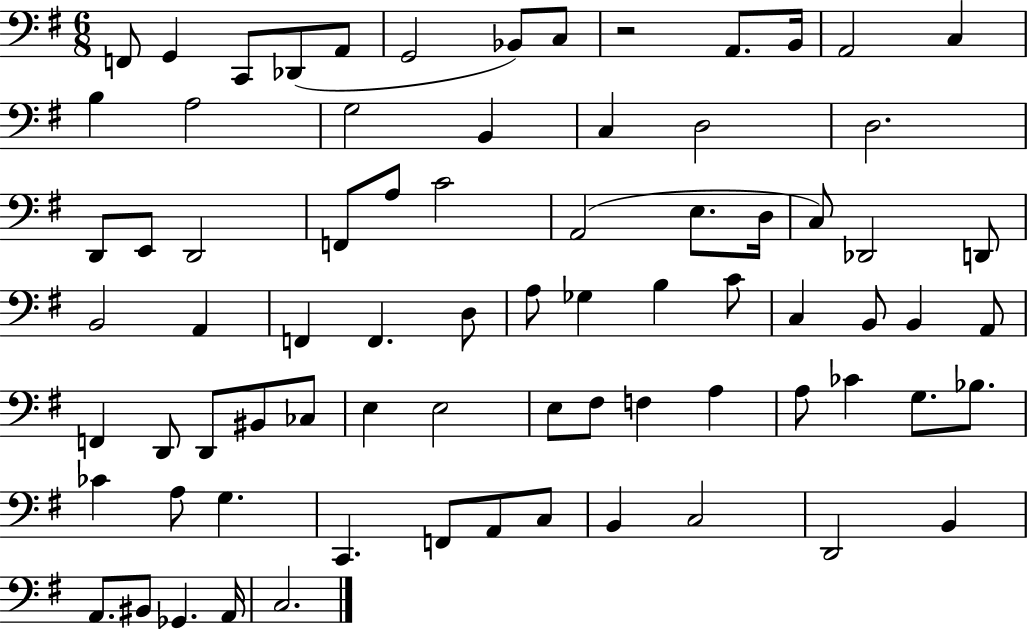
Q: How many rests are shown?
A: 1